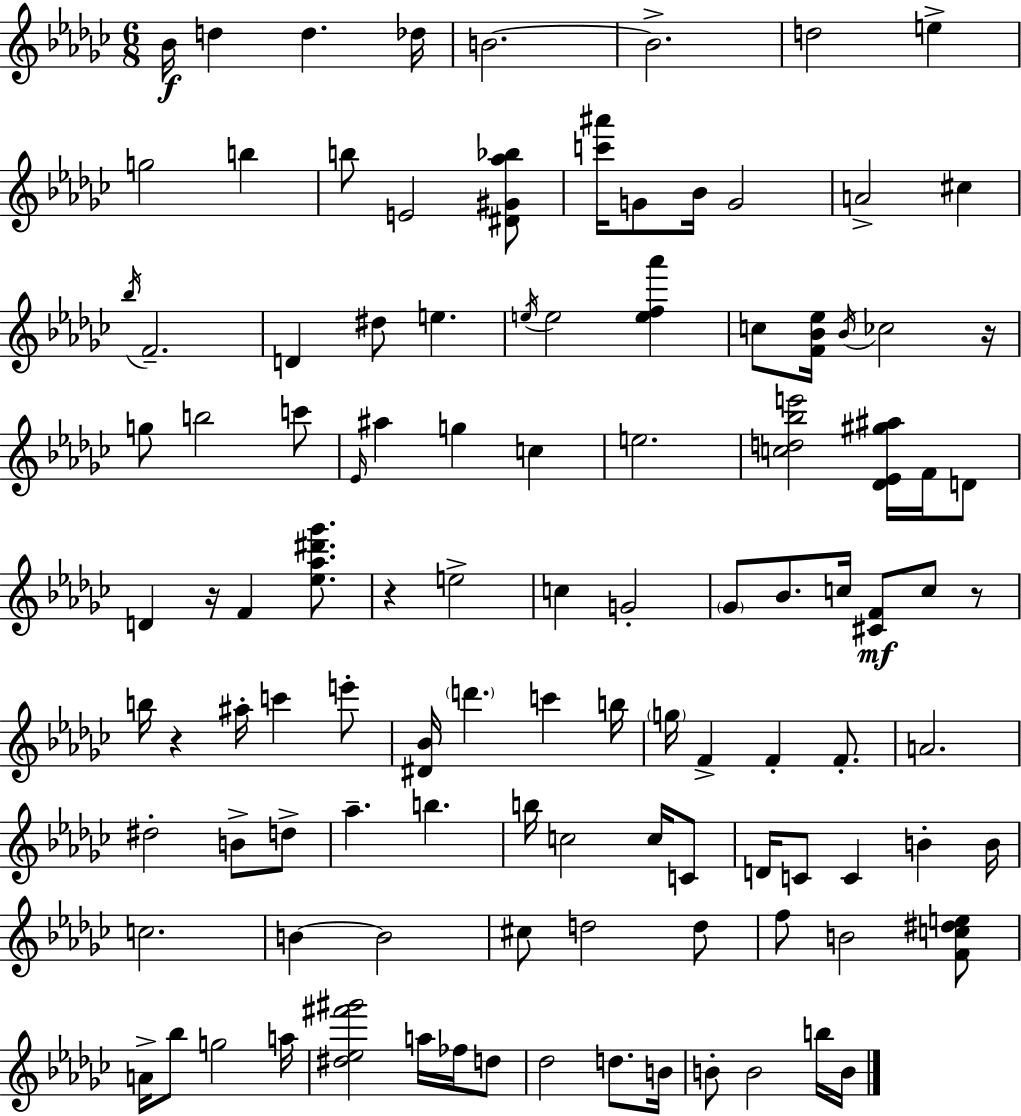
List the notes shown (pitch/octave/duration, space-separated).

Bb4/s D5/q D5/q. Db5/s B4/h. B4/h. D5/h E5/q G5/h B5/q B5/e E4/h [D#4,G#4,Ab5,Bb5]/e [C6,A#6]/s G4/e Bb4/s G4/h A4/h C#5/q {Bb5/s} F4/h. D4/q D#5/e E5/q. {E5/s} E5/h [E5,F5,Ab6]/q C5/e [F4,Bb4,Eb5]/s {Bb4/s} Cb5/h R/s G5/e B5/h C6/e {Eb4/s} A#5/q G5/q C5/q E5/h. [C5,D5,Bb5,E6]/h [Db4,Eb4,G#5,A#5]/s F4/s D4/e D4/q R/s F4/q [Eb5,Ab5,D#6,Gb6]/e. R/q E5/h C5/q G4/h Gb4/e Bb4/e. C5/s [C#4,F4]/e C5/e R/e B5/s R/q A#5/s C6/q E6/e [D#4,Bb4]/s D6/q. C6/q B5/s G5/s F4/q F4/q F4/e. A4/h. D#5/h B4/e D5/e Ab5/q. B5/q. B5/s C5/h C5/s C4/e D4/s C4/e C4/q B4/q B4/s C5/h. B4/q B4/h C#5/e D5/h D5/e F5/e B4/h [F4,C5,D#5,E5]/e A4/s Bb5/e G5/h A5/s [D#5,Eb5,F#6,G#6]/h A5/s Fb5/s D5/e Db5/h D5/e. B4/s B4/e B4/h B5/s B4/s